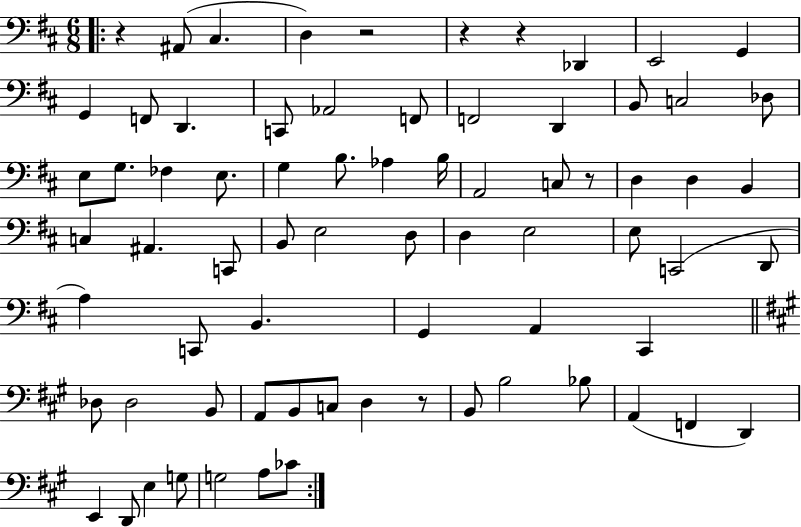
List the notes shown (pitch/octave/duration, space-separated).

R/q A#2/e C#3/q. D3/q R/h R/q R/q Db2/q E2/h G2/q G2/q F2/e D2/q. C2/e Ab2/h F2/e F2/h D2/q B2/e C3/h Db3/e E3/e G3/e. Fb3/q E3/e. G3/q B3/e. Ab3/q B3/s A2/h C3/e R/e D3/q D3/q B2/q C3/q A#2/q. C2/e B2/e E3/h D3/e D3/q E3/h E3/e C2/h D2/e A3/q C2/e B2/q. G2/q A2/q C#2/q Db3/e Db3/h B2/e A2/e B2/e C3/e D3/q R/e B2/e B3/h Bb3/e A2/q F2/q D2/q E2/q D2/e E3/q G3/e G3/h A3/e Cb4/e